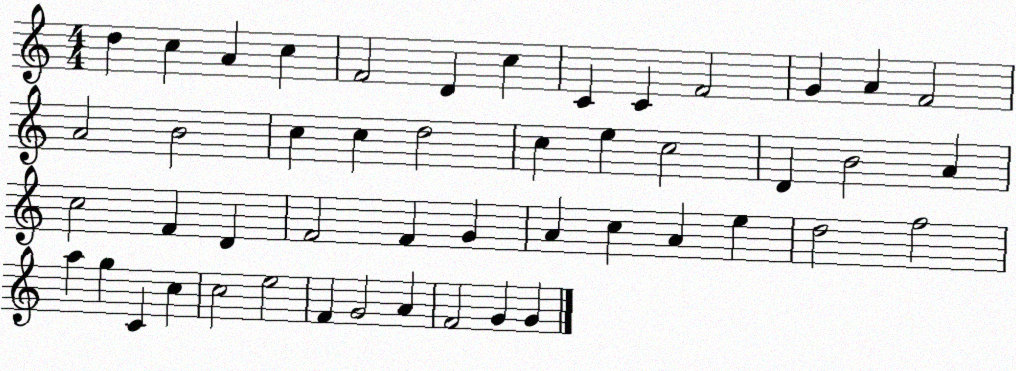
X:1
T:
M:4/4
L:1/8
K:C
d2 c2 A2 c2 | F4 D2 c2 | C2 C2 F4 | G2 A2 F4 |
A4 B4 | c2 c2 d4 | c2 e2 c4 | D2 B4 A2 |
c4 F2 D2 | F4 F2 G2 | A2 c2 A2 e2 | d4 f4 |
a2 g2 C2 c2 | c4 e4 | F2 G4 A2 | F4 G2 G2 |]